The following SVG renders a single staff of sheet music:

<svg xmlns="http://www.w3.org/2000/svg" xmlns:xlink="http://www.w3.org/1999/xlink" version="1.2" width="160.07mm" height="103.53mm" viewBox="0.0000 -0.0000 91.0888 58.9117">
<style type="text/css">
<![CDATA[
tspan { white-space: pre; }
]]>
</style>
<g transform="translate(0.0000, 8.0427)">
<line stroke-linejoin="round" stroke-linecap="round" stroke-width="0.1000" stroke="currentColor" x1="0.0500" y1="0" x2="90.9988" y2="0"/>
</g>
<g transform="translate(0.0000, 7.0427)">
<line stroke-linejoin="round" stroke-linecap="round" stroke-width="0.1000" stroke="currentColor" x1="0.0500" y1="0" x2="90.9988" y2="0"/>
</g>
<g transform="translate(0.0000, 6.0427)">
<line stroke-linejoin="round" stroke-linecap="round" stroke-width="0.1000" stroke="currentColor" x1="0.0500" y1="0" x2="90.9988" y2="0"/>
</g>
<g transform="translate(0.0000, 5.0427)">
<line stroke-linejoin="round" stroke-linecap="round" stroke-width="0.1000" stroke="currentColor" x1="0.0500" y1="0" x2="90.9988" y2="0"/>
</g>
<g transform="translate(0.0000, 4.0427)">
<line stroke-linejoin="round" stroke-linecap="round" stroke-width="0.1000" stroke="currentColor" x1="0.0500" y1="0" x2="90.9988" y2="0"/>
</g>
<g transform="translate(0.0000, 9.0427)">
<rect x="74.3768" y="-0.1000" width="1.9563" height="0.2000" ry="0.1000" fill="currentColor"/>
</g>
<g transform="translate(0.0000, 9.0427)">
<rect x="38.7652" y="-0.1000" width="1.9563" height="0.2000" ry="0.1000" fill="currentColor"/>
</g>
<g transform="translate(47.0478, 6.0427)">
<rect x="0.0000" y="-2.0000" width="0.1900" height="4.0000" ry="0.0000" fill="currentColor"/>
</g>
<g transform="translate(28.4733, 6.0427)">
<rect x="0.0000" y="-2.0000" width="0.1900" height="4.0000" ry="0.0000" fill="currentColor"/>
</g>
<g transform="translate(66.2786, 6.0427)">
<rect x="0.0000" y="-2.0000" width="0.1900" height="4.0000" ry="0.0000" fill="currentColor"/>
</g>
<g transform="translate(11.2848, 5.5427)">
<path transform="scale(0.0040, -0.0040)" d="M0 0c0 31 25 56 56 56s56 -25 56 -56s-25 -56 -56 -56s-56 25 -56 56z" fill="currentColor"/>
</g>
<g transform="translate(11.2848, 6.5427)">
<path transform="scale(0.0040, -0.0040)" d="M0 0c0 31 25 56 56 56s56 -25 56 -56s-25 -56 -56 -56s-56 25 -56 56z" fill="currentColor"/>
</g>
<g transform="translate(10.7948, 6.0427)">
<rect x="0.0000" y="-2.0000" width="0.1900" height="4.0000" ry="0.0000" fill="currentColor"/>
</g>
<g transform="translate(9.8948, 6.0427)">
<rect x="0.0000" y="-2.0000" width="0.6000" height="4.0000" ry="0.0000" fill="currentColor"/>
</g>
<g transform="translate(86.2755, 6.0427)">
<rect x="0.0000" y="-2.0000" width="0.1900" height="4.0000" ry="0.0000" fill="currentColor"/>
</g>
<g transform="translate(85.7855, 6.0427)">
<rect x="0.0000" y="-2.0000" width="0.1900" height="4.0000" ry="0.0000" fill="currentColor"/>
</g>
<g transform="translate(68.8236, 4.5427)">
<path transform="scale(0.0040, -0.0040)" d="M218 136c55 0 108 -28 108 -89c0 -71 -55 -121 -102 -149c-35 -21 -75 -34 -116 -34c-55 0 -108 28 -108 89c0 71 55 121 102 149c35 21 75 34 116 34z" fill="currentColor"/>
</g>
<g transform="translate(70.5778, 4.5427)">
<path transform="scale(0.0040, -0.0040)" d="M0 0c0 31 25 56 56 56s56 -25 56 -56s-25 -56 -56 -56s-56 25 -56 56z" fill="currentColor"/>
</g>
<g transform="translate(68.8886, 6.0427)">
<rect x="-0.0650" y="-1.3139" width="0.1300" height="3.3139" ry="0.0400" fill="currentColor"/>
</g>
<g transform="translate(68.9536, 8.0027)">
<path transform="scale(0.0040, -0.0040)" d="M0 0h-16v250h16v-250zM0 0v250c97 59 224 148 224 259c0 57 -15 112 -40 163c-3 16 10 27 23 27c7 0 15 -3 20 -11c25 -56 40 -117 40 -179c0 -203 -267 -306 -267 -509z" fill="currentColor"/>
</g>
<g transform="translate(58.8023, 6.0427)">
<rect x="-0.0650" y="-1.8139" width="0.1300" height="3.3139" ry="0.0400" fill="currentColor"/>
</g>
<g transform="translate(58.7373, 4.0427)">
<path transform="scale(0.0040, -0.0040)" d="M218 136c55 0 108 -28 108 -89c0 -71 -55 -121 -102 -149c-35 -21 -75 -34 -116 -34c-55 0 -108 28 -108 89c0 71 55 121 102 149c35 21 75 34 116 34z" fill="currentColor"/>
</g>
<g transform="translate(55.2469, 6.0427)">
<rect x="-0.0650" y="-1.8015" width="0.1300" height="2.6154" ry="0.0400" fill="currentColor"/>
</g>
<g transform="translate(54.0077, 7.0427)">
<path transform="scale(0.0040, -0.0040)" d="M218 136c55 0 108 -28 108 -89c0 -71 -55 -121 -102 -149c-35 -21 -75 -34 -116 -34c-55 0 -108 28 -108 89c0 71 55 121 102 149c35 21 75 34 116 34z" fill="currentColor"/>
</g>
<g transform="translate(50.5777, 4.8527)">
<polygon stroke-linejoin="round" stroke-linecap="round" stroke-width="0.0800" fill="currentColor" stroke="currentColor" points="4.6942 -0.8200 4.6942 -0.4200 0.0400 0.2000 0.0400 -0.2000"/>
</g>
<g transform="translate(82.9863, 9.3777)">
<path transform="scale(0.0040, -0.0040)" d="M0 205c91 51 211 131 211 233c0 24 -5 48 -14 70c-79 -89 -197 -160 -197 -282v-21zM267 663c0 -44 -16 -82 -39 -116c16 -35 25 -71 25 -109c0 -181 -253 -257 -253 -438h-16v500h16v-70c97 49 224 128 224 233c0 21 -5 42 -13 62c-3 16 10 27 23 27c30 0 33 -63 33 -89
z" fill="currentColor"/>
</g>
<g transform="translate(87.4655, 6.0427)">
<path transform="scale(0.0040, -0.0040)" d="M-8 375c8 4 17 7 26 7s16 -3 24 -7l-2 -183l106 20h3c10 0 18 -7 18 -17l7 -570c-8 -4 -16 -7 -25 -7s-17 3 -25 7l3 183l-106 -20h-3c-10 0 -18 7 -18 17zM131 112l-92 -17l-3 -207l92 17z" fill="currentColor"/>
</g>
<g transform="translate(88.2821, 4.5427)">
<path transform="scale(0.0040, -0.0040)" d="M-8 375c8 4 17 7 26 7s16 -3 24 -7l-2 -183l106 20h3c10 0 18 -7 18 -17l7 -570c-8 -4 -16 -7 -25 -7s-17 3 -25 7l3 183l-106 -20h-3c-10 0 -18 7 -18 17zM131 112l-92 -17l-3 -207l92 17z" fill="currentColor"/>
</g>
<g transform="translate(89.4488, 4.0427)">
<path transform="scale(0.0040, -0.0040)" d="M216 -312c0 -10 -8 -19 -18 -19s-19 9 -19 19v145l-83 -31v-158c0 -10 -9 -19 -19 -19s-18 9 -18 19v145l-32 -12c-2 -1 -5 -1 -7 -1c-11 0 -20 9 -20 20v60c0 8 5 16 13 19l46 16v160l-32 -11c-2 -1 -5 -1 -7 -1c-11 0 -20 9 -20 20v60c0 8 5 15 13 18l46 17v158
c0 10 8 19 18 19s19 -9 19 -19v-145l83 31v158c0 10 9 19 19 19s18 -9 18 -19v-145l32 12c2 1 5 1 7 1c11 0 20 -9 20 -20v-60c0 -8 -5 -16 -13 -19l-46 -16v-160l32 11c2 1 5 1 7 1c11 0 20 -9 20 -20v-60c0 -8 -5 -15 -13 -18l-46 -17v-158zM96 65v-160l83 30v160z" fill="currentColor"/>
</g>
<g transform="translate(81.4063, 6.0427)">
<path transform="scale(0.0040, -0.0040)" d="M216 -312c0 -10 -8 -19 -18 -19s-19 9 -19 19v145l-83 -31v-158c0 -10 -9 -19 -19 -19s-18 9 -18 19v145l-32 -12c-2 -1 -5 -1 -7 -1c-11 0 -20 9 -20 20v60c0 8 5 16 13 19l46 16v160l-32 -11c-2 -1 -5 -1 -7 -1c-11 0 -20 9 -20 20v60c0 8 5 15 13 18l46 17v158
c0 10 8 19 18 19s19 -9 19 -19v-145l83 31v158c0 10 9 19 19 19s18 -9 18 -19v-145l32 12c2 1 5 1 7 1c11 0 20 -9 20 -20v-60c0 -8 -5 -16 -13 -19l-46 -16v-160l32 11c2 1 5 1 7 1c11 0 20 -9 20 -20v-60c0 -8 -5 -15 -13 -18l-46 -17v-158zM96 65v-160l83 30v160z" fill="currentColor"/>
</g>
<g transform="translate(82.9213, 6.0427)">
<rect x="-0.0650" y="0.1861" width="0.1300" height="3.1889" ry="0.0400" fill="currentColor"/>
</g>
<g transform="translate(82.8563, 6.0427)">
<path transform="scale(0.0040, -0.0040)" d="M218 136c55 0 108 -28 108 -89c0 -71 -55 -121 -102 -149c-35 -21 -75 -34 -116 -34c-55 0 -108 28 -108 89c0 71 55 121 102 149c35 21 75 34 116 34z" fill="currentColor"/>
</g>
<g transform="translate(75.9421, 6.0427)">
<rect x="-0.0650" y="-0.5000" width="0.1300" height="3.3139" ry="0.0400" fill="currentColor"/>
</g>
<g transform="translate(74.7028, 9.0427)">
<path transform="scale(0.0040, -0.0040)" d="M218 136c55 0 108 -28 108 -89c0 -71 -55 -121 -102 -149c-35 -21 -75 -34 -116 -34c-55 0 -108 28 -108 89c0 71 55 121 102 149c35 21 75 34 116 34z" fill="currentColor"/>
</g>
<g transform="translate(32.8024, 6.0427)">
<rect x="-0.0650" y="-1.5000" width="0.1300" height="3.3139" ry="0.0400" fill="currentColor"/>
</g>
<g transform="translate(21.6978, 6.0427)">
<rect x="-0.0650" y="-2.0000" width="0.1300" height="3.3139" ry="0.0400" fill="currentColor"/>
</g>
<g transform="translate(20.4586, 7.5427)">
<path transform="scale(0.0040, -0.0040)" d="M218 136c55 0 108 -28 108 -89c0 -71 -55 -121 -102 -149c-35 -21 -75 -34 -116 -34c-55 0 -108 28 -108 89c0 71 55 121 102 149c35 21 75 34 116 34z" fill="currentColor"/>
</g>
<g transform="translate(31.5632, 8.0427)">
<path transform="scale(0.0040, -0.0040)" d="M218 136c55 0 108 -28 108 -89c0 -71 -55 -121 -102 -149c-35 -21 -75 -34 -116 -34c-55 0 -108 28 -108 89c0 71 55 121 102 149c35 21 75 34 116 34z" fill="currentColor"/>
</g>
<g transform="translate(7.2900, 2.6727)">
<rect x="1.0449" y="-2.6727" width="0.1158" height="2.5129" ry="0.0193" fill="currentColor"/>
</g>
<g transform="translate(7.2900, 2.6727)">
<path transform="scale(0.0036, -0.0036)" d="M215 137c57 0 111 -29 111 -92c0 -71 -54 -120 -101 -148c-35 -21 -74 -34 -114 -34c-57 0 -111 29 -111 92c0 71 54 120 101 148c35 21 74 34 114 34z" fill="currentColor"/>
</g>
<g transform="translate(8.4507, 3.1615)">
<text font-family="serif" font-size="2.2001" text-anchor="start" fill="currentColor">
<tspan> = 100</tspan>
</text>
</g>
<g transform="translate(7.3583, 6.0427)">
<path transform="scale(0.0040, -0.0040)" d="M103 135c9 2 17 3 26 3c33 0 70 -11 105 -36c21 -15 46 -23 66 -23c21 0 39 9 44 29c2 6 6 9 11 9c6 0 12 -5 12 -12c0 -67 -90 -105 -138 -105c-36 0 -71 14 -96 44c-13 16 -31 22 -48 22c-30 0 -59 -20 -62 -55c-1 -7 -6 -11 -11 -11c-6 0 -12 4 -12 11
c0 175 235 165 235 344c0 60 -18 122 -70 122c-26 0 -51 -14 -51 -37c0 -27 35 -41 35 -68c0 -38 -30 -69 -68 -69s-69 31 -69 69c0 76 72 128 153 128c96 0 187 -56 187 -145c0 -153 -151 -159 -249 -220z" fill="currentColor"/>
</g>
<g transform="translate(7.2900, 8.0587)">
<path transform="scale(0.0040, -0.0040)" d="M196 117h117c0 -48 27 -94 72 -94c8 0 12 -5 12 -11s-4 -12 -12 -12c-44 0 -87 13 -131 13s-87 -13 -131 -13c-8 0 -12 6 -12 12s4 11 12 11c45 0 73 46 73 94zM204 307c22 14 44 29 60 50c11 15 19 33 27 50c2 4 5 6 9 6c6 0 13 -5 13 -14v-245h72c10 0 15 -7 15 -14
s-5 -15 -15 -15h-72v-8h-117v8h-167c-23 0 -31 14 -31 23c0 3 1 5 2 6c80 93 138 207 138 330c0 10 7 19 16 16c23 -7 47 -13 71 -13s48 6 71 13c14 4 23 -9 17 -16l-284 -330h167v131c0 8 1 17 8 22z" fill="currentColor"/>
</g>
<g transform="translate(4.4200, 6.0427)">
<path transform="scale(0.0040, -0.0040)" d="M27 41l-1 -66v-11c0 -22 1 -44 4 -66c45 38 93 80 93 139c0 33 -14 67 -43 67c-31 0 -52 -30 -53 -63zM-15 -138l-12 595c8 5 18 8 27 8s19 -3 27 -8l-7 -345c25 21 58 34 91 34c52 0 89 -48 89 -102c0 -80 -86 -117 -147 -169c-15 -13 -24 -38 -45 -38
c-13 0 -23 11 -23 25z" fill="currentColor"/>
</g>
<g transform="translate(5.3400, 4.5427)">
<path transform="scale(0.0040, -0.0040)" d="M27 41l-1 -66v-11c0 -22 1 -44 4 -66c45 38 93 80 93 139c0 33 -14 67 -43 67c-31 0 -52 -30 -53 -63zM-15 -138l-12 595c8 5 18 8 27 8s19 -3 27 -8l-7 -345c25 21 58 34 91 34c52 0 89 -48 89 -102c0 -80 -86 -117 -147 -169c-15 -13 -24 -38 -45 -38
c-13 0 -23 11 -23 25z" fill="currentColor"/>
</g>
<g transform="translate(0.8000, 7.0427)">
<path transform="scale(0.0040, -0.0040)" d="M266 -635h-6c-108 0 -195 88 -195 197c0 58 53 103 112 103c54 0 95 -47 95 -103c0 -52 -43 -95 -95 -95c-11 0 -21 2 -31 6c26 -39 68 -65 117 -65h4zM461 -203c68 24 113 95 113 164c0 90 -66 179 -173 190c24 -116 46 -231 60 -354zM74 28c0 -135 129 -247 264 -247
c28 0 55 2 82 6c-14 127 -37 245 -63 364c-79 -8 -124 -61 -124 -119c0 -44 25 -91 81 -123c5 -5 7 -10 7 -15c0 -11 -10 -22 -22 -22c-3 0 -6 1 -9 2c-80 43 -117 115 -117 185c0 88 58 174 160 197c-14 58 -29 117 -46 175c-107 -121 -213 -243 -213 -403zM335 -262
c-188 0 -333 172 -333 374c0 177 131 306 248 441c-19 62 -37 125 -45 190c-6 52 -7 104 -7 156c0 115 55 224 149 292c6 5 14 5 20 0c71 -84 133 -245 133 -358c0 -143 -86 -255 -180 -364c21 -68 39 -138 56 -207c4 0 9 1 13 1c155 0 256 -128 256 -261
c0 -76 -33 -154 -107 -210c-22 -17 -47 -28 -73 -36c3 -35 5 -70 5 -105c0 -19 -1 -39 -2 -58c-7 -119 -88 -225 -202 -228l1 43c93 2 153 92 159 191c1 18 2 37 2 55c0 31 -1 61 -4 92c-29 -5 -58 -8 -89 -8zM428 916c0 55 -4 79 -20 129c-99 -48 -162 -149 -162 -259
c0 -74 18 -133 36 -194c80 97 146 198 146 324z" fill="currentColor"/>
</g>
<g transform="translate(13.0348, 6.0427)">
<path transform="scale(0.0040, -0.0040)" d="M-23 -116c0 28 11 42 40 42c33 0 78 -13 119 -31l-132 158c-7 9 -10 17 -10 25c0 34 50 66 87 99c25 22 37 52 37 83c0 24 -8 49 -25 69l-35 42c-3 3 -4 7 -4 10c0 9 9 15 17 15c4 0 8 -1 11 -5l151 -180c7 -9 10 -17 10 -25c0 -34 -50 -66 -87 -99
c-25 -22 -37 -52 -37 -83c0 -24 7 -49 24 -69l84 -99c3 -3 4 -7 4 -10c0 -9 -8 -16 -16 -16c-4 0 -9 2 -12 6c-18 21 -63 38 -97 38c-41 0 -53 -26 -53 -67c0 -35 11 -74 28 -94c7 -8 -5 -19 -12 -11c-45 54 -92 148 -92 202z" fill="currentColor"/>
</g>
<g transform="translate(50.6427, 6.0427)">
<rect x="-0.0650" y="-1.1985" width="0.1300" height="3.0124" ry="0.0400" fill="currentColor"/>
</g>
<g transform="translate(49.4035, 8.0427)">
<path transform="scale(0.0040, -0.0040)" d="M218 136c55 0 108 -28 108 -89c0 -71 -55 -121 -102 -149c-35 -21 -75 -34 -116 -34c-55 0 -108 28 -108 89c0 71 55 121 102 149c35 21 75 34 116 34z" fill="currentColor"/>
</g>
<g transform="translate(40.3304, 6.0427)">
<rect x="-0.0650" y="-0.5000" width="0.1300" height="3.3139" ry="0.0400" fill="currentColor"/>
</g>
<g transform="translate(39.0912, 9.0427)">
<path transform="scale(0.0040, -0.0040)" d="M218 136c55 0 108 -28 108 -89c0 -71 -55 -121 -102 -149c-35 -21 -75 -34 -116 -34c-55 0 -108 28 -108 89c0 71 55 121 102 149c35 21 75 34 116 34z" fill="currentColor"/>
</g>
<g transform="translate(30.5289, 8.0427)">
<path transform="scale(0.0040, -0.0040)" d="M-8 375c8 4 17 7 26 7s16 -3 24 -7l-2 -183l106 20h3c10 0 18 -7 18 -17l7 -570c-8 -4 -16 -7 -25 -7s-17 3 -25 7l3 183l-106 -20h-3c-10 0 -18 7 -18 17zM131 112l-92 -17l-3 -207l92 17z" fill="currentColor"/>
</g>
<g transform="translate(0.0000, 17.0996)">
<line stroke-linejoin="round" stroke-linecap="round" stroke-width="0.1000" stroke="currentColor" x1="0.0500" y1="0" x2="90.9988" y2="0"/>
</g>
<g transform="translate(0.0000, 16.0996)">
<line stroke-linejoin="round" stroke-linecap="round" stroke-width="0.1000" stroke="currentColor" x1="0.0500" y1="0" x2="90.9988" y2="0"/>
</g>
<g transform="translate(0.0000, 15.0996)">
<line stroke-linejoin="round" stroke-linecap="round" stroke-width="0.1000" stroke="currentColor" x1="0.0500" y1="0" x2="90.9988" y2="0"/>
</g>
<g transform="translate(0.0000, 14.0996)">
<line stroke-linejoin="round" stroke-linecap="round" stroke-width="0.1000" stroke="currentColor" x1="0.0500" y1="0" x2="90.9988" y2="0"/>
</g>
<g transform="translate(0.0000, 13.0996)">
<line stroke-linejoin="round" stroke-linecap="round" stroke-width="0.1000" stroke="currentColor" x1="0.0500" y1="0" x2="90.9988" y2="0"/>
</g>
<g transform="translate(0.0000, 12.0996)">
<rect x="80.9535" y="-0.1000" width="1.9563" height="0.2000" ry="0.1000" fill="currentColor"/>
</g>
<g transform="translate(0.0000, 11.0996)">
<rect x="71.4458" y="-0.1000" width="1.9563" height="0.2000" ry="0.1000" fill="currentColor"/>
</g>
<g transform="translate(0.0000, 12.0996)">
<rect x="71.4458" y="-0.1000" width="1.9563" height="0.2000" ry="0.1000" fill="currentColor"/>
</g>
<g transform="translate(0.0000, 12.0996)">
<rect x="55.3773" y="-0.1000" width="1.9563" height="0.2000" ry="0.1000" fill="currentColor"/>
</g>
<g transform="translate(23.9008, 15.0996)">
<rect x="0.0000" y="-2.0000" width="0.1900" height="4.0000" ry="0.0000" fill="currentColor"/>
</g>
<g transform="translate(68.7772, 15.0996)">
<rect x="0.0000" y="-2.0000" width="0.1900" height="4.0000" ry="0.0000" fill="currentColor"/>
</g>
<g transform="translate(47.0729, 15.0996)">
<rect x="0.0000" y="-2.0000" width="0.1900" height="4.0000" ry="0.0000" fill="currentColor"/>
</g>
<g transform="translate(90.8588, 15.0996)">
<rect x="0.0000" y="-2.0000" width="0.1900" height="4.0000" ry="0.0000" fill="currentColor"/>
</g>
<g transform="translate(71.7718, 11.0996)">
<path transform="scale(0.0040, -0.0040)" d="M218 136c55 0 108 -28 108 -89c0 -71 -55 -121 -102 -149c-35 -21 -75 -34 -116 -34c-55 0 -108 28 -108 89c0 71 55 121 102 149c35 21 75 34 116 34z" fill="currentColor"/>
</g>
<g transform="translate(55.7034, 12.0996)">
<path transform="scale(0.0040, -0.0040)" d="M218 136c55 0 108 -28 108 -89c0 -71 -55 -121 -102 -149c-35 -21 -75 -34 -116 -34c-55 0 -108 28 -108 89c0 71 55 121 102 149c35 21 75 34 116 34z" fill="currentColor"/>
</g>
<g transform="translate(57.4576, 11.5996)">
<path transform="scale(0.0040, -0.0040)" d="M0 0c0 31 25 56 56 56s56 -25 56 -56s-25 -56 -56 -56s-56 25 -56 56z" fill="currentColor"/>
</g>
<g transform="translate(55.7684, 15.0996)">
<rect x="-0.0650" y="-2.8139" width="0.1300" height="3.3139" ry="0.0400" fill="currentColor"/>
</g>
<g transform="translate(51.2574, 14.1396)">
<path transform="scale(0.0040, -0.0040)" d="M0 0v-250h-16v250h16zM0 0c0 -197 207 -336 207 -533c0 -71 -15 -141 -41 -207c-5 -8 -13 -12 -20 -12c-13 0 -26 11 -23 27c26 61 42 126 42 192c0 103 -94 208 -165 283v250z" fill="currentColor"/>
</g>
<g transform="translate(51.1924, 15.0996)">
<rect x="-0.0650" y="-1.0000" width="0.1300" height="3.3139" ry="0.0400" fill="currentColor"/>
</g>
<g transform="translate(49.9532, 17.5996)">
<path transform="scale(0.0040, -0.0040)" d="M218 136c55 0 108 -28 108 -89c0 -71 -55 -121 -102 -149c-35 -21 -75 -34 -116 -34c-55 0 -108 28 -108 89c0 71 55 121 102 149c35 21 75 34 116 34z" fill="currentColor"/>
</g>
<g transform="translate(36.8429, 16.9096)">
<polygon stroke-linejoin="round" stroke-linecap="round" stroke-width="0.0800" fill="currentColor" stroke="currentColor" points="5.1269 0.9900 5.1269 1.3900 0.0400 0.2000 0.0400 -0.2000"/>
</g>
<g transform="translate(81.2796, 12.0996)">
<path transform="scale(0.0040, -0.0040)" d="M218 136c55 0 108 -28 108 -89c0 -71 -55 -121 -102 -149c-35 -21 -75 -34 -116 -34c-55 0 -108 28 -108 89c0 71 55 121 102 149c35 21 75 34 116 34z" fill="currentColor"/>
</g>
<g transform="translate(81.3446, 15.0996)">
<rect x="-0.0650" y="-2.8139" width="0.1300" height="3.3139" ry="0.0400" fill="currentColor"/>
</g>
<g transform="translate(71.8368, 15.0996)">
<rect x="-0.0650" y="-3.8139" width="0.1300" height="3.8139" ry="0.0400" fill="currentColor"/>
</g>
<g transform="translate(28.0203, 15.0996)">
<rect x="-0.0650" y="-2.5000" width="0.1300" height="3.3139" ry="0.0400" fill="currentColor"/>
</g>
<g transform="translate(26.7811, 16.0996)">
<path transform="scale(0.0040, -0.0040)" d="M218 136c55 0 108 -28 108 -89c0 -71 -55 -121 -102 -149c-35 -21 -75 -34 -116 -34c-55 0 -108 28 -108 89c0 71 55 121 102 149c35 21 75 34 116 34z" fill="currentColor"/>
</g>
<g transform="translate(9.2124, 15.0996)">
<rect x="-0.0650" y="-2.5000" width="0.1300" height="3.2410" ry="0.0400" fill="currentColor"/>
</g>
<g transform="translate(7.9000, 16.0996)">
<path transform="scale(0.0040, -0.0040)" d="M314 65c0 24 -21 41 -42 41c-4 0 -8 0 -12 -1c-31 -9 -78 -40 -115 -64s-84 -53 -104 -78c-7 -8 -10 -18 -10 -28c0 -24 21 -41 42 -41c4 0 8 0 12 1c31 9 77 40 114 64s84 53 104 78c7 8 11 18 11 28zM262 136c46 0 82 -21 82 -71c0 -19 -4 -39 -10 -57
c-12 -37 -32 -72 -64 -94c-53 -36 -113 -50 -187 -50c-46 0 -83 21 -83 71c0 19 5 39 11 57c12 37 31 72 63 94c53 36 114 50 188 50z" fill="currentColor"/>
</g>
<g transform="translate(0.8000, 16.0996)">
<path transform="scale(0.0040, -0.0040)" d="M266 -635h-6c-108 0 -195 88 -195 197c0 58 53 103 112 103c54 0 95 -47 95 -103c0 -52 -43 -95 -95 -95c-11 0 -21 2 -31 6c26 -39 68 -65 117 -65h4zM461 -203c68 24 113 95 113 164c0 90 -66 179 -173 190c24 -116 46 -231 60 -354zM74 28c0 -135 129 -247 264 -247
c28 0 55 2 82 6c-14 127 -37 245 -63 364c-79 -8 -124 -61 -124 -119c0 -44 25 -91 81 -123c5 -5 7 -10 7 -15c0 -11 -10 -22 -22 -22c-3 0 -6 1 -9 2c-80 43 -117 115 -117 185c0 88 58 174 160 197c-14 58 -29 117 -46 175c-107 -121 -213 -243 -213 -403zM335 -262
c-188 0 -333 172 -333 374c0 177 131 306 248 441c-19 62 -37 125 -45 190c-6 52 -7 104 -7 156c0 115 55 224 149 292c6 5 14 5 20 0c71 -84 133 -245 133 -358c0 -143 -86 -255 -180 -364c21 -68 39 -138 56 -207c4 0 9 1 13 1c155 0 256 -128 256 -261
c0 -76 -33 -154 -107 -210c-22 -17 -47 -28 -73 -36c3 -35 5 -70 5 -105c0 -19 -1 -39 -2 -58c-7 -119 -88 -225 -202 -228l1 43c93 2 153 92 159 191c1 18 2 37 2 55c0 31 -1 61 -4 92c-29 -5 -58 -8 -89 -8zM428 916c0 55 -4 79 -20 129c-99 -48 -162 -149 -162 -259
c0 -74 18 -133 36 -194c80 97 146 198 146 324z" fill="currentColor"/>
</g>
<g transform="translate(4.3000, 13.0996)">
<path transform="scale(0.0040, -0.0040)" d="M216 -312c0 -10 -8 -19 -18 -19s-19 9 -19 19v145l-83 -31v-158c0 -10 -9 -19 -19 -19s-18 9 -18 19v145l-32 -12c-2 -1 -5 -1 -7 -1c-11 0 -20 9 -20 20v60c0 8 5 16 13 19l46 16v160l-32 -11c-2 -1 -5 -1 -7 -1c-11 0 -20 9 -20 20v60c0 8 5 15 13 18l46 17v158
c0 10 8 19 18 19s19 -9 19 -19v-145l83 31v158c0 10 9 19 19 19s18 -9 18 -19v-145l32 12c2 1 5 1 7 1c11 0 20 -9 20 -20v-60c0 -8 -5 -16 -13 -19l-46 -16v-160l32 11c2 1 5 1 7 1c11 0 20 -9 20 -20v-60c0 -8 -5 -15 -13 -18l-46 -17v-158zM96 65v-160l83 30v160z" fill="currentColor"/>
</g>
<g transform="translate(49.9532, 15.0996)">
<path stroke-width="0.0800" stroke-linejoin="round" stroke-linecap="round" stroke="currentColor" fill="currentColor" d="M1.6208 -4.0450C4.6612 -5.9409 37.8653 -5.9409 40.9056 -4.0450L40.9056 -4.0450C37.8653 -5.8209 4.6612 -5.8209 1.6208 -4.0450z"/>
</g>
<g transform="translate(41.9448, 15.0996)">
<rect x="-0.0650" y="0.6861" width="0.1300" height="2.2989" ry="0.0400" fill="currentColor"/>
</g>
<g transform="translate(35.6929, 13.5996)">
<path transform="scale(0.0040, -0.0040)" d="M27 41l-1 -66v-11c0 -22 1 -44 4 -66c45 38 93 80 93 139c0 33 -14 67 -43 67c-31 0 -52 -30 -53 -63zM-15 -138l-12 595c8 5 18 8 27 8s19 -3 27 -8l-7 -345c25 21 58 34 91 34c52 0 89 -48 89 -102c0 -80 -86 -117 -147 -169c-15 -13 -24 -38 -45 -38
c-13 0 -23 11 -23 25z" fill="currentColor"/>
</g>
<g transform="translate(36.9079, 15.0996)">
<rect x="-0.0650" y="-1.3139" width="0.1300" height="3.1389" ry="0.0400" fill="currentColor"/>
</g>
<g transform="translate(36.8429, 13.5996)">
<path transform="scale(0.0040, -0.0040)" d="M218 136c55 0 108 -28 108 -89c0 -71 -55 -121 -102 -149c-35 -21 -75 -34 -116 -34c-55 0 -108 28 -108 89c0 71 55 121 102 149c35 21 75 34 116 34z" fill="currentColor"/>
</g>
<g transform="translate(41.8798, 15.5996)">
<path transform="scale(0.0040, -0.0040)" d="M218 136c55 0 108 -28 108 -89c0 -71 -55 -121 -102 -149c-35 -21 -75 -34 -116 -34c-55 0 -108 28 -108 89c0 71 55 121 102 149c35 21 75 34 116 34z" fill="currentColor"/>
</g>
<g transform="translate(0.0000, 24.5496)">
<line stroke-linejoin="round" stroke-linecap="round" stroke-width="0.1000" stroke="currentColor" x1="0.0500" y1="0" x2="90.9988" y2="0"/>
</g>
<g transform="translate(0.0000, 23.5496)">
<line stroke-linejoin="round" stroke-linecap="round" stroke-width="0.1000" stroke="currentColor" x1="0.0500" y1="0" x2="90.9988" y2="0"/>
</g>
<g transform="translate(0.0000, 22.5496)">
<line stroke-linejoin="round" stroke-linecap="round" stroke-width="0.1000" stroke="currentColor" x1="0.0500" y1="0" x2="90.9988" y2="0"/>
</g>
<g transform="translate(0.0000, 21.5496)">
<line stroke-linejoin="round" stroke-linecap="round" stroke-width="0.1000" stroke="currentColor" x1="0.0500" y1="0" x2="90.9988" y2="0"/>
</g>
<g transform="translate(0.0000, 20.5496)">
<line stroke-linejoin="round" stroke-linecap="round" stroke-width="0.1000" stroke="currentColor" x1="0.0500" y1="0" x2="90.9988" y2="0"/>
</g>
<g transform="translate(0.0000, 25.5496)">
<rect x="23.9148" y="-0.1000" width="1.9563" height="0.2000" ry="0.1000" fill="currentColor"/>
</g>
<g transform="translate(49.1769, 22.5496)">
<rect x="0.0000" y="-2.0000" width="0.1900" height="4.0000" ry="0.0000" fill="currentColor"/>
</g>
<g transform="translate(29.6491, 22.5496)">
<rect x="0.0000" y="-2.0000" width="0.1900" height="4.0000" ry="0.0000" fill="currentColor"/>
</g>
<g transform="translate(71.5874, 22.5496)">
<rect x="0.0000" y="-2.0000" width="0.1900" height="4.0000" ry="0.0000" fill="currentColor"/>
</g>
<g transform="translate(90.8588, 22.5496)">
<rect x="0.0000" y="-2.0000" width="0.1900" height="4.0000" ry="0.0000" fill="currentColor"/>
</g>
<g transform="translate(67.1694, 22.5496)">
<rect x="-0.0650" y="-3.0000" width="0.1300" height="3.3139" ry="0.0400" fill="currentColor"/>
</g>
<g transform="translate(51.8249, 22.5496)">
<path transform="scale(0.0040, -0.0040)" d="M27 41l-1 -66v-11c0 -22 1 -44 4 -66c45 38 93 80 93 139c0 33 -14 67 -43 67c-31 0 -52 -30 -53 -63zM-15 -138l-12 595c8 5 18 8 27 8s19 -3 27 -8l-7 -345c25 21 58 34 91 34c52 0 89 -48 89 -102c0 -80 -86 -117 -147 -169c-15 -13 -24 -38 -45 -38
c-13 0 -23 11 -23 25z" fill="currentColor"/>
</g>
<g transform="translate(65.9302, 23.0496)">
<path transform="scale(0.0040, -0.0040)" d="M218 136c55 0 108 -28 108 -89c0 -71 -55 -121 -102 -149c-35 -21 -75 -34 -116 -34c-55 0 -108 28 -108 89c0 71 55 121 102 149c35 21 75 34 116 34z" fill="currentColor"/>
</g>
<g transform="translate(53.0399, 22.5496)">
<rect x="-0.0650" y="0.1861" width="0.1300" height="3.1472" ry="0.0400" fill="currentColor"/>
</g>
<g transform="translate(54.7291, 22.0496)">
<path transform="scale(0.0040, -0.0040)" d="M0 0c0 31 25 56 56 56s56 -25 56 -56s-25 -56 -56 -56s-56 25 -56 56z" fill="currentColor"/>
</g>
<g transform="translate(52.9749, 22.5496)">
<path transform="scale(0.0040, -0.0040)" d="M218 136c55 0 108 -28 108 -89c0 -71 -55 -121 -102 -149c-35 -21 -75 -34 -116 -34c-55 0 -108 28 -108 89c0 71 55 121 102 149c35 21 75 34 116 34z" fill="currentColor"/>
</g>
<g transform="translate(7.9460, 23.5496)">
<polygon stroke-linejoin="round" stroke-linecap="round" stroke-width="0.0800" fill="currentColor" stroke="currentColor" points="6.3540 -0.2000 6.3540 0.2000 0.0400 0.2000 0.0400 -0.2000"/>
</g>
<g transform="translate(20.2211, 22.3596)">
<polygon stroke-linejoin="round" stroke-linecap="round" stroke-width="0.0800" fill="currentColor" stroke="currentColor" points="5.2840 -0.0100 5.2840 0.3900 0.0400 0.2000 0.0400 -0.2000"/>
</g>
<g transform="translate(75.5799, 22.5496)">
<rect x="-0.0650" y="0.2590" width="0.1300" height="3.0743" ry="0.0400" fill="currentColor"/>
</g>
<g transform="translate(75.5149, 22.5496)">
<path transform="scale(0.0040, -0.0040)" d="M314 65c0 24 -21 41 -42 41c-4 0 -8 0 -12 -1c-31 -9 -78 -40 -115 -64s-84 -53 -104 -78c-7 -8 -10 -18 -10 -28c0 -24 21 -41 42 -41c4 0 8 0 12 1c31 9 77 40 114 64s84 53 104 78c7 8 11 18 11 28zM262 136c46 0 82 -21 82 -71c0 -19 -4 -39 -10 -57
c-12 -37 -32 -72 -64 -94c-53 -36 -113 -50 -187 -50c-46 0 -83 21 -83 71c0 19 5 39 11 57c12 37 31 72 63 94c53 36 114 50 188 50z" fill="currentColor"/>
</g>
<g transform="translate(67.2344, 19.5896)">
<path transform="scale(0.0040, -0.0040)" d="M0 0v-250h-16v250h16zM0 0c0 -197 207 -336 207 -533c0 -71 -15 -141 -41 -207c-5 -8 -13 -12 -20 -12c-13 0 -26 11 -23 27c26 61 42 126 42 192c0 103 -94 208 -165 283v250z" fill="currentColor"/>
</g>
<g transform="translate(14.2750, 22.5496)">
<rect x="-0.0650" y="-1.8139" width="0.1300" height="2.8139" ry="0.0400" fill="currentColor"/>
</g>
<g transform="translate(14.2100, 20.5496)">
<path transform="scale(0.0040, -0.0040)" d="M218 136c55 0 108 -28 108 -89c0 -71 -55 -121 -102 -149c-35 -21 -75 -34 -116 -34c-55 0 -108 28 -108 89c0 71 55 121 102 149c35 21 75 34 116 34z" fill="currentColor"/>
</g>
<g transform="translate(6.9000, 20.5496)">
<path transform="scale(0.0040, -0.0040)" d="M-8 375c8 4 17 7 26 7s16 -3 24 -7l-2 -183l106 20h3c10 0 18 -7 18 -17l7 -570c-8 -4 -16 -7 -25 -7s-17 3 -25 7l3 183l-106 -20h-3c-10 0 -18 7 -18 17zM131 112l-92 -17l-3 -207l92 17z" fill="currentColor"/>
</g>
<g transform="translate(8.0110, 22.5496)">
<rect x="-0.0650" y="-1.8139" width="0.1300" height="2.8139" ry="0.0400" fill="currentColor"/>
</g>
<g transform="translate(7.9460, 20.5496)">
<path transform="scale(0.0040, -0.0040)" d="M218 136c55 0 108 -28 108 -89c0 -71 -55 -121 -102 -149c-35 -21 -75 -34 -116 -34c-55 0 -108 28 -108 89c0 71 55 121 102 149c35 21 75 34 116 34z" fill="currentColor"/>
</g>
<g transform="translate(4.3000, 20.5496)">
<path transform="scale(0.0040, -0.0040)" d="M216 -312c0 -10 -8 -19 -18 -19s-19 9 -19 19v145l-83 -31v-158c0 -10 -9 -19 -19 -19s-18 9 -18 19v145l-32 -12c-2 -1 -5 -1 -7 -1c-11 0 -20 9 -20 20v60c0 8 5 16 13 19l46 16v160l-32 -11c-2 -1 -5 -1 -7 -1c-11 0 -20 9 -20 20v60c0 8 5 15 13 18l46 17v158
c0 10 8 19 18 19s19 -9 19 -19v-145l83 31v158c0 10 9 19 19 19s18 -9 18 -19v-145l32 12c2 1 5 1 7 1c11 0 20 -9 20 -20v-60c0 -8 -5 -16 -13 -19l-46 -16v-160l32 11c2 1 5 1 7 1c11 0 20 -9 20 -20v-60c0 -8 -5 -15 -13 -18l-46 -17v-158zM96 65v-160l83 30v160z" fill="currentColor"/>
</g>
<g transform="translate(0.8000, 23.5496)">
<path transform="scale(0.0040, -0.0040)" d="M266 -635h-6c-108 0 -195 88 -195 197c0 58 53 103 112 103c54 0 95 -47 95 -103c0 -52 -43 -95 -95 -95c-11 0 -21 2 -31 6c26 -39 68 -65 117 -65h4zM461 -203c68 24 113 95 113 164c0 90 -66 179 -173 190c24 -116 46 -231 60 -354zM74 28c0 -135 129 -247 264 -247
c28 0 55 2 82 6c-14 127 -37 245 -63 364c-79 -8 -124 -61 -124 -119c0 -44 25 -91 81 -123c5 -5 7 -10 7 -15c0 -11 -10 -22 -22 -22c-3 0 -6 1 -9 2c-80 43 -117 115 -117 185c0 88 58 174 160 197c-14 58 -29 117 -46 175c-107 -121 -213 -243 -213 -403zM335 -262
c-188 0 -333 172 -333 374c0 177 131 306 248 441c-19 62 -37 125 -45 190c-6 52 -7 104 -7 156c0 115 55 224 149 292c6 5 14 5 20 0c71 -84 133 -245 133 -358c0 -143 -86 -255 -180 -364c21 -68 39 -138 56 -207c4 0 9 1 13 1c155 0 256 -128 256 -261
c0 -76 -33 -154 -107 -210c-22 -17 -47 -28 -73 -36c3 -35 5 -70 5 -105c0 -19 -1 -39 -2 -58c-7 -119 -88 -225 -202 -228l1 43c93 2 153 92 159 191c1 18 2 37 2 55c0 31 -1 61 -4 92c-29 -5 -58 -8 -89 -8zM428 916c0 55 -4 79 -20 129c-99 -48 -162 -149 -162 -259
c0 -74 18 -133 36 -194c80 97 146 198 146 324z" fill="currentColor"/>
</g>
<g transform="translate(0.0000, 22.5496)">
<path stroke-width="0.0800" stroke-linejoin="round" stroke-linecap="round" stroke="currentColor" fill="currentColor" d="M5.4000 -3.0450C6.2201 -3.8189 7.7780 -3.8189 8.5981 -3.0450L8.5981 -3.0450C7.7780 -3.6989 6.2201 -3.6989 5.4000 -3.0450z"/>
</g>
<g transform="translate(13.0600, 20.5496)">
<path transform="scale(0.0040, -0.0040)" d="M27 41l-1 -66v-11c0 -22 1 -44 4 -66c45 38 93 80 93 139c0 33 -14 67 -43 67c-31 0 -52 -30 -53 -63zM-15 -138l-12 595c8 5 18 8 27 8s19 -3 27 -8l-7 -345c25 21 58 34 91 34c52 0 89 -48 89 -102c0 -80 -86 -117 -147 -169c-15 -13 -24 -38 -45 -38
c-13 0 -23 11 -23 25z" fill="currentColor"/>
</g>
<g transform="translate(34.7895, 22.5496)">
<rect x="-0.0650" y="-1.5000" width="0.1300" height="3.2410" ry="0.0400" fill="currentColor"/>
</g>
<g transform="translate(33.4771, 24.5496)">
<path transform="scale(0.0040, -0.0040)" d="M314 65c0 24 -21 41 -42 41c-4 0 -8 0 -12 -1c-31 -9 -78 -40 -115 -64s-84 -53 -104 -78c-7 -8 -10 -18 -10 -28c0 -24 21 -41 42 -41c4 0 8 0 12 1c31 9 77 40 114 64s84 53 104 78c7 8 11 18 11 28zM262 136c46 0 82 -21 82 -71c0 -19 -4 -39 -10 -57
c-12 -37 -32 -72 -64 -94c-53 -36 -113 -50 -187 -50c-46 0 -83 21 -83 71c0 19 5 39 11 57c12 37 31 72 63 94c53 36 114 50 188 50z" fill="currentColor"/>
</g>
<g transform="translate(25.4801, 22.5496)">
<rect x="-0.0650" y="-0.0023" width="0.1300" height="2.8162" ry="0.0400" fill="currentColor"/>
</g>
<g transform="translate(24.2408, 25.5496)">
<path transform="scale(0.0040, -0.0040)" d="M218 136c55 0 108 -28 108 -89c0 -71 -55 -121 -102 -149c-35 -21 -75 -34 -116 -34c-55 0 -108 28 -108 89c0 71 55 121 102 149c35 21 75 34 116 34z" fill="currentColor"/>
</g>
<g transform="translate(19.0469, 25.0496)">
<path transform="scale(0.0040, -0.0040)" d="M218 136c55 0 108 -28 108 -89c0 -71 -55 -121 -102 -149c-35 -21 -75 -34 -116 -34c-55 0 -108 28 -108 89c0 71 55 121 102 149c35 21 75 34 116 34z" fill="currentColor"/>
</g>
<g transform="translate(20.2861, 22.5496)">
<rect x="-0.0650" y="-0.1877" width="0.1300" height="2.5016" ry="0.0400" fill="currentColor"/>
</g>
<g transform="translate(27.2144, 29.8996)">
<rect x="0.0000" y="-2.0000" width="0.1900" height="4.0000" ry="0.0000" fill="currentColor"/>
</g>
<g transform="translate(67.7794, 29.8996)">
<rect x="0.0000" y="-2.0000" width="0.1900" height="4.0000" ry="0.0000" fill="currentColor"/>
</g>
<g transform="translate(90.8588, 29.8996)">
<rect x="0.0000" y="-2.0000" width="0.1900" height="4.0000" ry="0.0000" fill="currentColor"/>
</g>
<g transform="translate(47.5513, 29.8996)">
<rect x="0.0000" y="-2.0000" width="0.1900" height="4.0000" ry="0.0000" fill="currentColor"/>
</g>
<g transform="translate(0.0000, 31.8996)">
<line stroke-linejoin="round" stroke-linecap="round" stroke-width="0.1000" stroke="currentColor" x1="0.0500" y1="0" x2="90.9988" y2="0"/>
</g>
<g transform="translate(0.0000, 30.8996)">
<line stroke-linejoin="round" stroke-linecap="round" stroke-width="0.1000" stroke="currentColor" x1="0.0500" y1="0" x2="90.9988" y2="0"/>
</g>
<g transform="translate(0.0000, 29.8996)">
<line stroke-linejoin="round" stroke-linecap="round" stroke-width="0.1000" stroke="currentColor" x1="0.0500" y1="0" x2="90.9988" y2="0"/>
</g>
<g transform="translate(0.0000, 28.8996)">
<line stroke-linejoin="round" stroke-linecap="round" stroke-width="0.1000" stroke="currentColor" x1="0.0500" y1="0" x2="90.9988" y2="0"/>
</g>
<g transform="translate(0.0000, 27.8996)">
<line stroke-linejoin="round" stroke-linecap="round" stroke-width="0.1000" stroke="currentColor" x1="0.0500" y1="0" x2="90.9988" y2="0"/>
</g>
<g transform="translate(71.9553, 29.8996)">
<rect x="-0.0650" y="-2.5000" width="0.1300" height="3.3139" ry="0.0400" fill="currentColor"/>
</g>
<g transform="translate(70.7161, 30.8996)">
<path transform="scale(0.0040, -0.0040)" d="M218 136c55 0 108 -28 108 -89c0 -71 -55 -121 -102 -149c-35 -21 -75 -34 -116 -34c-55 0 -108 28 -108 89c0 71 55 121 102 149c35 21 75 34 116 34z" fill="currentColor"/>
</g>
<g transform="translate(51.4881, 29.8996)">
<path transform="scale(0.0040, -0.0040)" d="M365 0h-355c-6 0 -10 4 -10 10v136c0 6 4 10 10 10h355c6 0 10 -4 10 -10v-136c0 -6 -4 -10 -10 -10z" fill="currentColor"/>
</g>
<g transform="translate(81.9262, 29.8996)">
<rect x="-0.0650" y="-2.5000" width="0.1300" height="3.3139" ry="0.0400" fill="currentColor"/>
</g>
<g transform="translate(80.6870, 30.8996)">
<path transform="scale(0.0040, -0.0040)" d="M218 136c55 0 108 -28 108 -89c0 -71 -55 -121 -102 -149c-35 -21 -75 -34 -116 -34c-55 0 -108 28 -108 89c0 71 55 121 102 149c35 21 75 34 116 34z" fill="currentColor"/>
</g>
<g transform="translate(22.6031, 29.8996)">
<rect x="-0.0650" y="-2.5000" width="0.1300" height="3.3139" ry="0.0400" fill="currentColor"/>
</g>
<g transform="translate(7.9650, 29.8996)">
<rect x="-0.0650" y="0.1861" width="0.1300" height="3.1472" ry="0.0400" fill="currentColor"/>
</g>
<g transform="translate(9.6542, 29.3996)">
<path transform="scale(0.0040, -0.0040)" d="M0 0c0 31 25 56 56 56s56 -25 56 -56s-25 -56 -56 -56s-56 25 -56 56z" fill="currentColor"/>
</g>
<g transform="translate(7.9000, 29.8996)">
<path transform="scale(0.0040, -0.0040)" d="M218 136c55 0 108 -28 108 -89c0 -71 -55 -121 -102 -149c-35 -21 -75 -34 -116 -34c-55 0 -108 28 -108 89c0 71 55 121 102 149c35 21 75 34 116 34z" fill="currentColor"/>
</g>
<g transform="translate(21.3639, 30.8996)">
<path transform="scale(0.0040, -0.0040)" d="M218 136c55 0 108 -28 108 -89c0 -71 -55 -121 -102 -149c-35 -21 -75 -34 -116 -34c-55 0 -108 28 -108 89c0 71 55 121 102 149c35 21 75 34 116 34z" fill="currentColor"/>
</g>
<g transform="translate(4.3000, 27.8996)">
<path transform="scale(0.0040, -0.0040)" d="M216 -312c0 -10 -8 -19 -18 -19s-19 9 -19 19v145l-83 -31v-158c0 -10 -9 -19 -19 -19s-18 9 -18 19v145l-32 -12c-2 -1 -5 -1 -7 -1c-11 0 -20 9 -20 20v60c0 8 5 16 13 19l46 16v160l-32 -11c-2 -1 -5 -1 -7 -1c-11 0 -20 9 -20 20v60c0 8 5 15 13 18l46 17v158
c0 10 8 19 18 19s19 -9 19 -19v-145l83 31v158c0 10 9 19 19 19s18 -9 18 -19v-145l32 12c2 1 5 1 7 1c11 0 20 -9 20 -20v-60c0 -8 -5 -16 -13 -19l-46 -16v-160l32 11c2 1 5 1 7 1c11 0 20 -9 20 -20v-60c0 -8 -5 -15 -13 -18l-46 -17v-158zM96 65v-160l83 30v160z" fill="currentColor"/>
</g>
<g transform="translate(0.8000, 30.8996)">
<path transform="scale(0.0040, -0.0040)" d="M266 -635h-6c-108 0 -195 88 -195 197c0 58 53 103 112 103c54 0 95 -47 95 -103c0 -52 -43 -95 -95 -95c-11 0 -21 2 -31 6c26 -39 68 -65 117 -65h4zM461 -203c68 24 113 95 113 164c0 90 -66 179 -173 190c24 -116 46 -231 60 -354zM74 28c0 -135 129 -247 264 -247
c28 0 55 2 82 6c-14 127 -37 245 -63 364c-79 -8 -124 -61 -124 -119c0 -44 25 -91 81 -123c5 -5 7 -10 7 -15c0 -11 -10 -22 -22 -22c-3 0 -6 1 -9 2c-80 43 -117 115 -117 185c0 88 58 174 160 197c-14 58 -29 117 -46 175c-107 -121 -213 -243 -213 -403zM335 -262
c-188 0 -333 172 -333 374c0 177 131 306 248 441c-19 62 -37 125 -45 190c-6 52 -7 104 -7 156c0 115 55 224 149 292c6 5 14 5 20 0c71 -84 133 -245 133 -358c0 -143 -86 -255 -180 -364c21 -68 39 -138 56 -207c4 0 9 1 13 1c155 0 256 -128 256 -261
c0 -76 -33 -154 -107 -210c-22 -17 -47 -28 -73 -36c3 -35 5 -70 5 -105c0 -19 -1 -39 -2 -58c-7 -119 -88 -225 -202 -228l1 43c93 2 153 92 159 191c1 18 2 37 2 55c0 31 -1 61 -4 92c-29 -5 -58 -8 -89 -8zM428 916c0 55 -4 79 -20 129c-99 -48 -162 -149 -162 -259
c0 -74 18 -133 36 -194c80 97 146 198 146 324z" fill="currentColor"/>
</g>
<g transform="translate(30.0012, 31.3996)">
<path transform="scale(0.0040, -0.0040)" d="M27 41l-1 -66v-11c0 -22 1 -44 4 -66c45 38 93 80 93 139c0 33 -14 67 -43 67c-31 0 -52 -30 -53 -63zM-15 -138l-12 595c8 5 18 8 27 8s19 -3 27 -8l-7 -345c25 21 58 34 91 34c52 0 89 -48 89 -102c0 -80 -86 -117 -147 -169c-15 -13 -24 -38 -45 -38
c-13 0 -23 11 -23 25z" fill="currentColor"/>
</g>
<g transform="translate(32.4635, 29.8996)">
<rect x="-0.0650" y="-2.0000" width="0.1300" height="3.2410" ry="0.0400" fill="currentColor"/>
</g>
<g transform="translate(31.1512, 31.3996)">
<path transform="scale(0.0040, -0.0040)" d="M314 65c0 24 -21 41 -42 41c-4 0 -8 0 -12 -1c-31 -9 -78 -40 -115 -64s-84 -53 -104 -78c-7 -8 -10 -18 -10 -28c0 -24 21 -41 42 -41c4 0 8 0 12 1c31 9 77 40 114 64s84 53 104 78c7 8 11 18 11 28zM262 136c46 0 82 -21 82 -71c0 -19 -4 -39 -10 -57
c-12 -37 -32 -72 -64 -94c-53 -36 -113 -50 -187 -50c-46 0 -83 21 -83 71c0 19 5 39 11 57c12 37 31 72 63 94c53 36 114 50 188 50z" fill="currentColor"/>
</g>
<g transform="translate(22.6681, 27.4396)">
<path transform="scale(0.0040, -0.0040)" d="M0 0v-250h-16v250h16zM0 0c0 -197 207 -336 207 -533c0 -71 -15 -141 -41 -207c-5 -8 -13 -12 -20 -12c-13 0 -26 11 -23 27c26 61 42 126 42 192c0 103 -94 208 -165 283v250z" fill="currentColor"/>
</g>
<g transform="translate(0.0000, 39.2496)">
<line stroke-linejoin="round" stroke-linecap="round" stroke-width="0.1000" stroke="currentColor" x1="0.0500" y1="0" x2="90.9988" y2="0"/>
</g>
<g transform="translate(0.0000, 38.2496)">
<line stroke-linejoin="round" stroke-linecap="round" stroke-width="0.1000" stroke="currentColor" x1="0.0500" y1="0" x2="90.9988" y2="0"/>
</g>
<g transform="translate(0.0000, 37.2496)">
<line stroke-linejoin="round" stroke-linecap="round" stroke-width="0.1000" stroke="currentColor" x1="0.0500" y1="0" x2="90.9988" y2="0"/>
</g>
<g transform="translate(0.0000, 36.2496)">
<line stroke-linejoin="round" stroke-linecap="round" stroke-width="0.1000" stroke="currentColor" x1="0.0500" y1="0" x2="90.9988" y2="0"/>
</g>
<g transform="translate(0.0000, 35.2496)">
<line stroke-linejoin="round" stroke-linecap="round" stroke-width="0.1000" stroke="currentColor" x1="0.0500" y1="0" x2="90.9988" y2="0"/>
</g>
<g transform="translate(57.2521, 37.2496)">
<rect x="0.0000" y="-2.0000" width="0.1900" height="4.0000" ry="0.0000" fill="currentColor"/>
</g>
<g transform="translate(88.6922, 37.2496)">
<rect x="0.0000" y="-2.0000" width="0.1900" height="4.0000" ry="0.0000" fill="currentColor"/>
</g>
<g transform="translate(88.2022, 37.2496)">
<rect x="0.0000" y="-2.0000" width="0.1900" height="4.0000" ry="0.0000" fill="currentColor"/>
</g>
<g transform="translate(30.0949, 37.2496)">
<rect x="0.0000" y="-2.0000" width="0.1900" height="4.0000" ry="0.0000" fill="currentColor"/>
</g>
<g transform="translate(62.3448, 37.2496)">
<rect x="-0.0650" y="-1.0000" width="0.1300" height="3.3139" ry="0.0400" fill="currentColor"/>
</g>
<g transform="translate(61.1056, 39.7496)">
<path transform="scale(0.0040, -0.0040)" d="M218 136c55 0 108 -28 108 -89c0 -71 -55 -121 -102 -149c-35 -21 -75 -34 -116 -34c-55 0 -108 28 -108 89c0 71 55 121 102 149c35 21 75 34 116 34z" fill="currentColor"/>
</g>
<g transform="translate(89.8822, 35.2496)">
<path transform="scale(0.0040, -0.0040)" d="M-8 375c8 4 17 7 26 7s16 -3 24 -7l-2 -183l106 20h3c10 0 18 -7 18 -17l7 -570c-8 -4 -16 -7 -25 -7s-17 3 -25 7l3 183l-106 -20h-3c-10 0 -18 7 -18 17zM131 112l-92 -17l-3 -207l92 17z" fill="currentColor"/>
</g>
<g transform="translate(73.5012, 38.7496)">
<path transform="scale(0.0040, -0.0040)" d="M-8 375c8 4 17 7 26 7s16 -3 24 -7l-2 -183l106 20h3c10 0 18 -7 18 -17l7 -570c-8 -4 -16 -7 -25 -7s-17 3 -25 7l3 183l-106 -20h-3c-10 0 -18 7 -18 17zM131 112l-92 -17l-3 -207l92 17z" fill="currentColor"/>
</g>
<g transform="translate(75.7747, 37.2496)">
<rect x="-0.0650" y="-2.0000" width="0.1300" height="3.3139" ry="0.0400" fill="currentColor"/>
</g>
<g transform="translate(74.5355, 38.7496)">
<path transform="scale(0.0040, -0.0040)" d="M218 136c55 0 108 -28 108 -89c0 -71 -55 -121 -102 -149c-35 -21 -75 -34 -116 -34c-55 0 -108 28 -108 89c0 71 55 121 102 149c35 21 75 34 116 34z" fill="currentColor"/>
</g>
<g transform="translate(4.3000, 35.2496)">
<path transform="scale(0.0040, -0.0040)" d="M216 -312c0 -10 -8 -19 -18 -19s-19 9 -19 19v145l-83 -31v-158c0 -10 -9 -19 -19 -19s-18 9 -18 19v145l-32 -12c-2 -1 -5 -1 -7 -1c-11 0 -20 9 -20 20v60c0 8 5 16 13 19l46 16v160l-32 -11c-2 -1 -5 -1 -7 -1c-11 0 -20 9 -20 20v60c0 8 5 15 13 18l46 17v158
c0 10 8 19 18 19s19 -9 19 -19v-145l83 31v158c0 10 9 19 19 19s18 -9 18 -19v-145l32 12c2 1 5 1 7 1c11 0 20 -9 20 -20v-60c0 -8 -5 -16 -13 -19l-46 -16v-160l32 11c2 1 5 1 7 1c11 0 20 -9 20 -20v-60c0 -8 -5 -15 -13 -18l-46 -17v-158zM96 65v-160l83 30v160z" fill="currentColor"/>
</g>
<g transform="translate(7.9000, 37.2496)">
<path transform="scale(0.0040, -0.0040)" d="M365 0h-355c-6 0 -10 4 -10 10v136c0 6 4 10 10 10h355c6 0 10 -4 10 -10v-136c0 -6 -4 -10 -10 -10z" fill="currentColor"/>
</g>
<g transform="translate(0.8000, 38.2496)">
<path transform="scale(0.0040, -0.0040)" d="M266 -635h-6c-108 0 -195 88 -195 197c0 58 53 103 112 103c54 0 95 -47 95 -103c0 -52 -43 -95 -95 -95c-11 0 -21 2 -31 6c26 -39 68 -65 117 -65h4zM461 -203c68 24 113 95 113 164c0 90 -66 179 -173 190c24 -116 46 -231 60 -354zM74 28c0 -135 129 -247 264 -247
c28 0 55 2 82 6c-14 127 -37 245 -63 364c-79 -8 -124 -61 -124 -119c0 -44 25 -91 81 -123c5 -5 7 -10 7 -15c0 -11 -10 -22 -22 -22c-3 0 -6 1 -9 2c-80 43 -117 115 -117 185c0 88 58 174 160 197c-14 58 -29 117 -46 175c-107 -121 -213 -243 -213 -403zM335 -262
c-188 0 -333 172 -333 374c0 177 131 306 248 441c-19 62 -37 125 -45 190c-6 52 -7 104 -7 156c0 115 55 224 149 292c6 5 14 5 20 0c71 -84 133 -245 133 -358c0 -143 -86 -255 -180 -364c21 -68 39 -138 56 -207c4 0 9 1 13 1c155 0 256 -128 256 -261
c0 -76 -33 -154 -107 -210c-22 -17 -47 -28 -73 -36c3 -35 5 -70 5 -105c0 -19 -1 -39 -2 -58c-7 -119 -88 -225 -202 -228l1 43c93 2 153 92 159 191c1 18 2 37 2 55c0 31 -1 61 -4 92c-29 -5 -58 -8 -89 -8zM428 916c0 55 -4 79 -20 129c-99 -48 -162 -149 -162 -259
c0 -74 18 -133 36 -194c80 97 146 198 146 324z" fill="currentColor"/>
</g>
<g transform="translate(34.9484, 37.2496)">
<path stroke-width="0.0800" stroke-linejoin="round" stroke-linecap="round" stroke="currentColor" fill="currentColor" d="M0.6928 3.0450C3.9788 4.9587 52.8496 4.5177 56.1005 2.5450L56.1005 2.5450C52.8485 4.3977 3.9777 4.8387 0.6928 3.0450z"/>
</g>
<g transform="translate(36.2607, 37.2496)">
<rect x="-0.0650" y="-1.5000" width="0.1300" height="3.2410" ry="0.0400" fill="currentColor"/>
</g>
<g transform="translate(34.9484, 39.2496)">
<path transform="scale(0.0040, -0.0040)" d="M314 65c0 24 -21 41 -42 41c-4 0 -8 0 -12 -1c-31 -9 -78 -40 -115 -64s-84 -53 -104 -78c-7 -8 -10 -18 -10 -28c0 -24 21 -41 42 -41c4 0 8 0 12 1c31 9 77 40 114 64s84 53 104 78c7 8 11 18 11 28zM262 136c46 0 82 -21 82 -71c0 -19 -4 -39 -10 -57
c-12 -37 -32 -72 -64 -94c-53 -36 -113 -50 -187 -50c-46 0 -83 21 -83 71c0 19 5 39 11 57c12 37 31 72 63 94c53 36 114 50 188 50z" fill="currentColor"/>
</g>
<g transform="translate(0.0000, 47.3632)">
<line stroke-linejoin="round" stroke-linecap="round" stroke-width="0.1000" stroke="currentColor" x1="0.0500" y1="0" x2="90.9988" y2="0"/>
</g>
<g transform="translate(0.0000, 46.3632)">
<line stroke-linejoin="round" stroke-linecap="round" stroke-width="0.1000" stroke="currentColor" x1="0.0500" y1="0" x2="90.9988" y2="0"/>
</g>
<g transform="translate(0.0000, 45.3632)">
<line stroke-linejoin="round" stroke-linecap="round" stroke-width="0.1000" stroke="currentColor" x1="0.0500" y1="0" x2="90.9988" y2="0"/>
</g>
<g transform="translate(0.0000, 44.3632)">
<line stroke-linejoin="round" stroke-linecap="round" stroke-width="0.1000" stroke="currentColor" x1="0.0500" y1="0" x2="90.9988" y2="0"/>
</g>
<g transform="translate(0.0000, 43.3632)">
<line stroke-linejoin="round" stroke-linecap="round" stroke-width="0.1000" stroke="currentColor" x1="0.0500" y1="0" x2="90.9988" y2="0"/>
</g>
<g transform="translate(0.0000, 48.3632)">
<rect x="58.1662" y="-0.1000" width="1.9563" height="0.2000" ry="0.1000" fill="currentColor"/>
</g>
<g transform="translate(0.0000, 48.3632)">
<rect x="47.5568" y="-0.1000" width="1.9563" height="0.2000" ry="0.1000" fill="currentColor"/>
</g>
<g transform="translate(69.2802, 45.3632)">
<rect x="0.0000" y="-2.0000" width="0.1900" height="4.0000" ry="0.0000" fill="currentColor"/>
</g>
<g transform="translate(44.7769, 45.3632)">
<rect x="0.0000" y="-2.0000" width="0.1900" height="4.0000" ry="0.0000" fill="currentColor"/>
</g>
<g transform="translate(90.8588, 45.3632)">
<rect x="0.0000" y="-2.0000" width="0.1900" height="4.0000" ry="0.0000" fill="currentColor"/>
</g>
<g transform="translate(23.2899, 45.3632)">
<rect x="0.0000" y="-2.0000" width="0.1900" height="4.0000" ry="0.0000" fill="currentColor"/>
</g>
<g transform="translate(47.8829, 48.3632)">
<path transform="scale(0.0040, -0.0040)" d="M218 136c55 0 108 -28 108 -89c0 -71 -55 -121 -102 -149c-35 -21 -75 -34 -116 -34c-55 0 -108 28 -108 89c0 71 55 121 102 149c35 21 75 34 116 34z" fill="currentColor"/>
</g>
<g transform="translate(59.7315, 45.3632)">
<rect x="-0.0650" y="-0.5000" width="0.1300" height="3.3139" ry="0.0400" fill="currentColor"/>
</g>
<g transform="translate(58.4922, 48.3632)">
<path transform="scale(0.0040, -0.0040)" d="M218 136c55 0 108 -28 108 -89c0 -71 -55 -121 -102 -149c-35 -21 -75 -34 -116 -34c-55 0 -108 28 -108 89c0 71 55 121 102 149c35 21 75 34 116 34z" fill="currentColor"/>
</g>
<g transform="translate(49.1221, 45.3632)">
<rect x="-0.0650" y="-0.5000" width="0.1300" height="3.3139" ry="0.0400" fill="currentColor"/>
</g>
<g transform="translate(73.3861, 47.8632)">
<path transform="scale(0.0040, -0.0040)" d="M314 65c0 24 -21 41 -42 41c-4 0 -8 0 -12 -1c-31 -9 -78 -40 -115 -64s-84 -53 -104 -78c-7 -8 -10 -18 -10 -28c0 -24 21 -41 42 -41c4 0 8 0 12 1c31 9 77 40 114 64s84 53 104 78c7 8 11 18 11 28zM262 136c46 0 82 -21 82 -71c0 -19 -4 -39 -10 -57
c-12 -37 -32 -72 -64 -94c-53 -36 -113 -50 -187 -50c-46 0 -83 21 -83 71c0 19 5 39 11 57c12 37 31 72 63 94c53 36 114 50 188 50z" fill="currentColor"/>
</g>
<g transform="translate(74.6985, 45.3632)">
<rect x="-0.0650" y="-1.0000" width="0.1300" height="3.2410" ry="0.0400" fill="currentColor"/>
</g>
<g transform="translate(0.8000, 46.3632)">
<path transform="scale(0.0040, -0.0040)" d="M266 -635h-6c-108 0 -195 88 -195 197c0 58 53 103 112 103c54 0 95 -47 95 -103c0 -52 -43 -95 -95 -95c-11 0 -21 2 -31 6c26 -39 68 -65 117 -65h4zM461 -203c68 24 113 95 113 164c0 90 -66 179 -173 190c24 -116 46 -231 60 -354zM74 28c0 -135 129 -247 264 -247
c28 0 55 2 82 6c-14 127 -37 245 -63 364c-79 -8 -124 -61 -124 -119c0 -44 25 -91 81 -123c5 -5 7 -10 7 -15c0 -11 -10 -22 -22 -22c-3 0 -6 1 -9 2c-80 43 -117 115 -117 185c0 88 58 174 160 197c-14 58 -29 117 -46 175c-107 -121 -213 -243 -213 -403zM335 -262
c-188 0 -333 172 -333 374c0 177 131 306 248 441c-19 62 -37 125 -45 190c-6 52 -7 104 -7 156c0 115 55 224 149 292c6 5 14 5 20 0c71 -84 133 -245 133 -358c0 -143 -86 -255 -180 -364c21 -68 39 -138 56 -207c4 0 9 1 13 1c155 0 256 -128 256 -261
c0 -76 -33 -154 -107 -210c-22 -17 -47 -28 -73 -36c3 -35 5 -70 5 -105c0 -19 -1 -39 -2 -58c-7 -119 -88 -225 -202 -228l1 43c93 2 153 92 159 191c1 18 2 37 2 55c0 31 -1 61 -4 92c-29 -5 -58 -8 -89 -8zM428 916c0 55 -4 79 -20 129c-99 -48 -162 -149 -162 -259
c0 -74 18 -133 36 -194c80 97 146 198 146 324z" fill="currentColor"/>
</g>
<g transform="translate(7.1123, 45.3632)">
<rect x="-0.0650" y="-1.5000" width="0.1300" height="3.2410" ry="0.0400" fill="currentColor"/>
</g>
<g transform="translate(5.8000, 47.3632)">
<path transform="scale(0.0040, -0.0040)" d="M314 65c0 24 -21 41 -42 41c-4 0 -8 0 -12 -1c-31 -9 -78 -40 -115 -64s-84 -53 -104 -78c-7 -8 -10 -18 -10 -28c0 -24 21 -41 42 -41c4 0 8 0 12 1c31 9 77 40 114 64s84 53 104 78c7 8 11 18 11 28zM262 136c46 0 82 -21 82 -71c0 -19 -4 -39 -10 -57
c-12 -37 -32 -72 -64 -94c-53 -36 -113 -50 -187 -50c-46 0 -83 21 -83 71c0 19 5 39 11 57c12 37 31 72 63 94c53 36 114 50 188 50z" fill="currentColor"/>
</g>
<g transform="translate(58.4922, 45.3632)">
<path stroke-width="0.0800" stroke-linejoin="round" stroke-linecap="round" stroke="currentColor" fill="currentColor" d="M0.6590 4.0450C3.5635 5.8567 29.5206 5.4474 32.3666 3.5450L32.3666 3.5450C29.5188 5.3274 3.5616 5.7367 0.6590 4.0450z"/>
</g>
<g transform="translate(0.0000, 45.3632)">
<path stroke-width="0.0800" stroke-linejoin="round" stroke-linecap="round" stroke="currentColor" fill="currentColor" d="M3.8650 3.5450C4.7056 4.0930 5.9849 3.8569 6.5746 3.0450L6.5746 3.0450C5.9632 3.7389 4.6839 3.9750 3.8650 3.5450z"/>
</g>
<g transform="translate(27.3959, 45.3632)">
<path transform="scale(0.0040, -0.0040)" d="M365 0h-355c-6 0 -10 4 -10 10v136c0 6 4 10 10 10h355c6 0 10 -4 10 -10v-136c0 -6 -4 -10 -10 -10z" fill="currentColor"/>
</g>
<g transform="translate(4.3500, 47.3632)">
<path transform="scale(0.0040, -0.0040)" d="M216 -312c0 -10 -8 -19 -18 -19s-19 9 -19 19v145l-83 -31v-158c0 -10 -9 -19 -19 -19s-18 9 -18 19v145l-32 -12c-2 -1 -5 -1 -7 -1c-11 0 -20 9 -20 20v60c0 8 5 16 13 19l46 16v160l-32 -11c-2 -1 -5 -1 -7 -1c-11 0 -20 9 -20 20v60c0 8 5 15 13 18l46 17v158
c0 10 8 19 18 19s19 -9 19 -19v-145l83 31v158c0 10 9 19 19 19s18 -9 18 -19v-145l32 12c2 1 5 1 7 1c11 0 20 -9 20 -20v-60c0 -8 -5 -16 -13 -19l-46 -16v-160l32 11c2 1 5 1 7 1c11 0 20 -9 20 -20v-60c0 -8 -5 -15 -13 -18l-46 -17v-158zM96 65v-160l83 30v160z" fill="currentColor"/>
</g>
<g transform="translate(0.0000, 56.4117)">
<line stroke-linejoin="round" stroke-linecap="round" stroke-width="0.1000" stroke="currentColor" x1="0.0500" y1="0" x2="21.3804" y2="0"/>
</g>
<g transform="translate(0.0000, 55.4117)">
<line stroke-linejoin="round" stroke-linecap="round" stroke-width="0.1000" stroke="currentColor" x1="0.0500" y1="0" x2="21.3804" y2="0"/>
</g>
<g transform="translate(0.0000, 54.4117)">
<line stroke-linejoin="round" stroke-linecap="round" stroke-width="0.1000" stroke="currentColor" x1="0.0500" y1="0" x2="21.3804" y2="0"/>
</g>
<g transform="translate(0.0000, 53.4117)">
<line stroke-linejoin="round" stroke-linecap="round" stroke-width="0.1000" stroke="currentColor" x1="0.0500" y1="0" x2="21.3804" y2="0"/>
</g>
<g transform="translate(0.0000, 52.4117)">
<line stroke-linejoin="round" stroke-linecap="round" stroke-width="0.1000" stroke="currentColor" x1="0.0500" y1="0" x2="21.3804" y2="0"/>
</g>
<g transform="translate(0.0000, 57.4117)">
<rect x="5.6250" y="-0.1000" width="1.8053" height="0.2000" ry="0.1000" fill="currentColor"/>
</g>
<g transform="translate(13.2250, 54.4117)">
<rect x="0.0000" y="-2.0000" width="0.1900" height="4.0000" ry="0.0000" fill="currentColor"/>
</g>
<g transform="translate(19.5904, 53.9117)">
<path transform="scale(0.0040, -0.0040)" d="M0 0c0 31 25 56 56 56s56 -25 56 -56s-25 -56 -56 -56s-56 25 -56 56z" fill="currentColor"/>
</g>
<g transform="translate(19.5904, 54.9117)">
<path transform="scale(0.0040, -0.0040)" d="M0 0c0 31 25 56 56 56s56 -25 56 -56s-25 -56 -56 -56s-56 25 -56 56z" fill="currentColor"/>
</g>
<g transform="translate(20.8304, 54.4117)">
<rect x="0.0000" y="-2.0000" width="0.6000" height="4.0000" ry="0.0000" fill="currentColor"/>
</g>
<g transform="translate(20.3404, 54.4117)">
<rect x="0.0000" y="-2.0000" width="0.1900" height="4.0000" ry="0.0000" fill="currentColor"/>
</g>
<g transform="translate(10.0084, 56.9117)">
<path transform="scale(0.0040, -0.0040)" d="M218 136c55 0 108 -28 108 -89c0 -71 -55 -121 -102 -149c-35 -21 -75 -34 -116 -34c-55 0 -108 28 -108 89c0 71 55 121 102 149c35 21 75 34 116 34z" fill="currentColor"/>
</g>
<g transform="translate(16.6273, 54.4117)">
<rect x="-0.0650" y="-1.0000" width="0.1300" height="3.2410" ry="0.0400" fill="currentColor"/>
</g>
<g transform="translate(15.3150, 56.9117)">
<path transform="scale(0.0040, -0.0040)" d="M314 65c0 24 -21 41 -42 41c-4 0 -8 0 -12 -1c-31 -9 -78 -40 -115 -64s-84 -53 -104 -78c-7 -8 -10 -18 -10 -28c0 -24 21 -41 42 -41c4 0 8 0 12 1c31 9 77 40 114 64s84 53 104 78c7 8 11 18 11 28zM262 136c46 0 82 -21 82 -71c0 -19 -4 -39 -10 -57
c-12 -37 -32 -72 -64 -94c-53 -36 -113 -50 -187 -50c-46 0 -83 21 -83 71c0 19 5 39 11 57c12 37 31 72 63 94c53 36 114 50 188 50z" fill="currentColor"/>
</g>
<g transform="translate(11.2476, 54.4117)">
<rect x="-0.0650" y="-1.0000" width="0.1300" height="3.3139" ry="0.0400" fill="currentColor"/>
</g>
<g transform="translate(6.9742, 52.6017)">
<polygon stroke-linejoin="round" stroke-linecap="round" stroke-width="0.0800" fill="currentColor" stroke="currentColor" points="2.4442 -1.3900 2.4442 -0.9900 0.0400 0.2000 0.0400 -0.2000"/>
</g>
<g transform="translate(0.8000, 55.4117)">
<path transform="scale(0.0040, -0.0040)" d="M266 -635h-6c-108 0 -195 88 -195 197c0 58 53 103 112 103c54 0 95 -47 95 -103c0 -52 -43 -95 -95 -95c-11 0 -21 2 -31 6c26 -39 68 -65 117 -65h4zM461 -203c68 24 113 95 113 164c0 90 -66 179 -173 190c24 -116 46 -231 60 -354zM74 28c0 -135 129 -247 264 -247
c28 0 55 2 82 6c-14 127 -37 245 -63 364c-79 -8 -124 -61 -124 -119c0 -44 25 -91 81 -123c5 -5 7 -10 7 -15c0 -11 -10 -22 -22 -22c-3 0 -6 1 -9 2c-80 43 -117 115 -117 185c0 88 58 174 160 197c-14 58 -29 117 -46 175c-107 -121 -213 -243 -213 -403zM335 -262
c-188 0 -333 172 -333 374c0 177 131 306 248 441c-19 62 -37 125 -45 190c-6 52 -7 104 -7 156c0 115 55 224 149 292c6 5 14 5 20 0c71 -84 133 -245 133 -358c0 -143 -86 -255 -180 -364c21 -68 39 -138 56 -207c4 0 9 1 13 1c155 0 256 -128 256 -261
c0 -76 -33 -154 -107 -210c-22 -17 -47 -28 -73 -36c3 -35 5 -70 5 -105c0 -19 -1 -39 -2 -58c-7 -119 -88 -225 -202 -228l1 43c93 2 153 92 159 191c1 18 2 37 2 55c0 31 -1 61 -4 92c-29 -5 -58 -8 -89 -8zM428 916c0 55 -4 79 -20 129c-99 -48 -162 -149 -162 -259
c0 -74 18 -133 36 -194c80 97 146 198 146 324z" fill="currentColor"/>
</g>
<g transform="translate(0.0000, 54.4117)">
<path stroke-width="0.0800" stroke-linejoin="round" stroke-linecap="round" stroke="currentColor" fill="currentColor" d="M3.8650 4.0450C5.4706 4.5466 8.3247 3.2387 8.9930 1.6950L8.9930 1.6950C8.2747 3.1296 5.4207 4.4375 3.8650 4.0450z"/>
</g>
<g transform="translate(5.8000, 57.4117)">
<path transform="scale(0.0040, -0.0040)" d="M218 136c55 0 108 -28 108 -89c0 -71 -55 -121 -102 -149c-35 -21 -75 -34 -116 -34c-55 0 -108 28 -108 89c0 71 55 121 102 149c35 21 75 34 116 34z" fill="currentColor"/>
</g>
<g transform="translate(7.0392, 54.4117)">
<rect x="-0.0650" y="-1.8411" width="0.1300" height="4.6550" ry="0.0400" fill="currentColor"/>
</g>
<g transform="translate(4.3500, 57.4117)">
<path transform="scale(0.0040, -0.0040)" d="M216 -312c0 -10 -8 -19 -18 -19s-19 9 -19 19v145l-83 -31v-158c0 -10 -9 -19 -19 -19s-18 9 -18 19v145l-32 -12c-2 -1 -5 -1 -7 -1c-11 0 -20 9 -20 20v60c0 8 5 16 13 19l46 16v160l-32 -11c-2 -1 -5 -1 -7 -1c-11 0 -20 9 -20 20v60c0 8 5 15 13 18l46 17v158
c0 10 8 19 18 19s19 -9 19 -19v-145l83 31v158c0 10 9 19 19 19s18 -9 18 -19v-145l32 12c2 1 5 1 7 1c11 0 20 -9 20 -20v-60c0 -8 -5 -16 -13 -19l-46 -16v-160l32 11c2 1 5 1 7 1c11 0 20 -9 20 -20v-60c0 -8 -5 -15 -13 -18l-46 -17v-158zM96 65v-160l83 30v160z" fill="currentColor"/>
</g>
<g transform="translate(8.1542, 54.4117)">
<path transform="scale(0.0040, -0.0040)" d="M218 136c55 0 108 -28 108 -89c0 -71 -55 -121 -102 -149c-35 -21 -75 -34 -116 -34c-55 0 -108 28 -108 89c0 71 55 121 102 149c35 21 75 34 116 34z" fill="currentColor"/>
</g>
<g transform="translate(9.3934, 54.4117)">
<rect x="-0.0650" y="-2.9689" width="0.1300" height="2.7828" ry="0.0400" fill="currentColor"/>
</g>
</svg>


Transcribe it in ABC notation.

X:1
T:
M:2/4
L:1/8
Q:1/4=100
K:Bb
|: z2 F2 | =E2 C2 | E G f2 | e3/2 C2 ^B/2 ||
K:G
G4 | G2 _e A | (D a3 | c'2 a2 |
=f) _f D C | E4 | _B3 A | B4 |
B3 G | _F4 | z4 | G2 G2 |
z4 | (E4 | D2 =F2 ||
K:Am
^E4) | z4 | C2 (C2 | D4 |
^C B) D2 | D4 :|